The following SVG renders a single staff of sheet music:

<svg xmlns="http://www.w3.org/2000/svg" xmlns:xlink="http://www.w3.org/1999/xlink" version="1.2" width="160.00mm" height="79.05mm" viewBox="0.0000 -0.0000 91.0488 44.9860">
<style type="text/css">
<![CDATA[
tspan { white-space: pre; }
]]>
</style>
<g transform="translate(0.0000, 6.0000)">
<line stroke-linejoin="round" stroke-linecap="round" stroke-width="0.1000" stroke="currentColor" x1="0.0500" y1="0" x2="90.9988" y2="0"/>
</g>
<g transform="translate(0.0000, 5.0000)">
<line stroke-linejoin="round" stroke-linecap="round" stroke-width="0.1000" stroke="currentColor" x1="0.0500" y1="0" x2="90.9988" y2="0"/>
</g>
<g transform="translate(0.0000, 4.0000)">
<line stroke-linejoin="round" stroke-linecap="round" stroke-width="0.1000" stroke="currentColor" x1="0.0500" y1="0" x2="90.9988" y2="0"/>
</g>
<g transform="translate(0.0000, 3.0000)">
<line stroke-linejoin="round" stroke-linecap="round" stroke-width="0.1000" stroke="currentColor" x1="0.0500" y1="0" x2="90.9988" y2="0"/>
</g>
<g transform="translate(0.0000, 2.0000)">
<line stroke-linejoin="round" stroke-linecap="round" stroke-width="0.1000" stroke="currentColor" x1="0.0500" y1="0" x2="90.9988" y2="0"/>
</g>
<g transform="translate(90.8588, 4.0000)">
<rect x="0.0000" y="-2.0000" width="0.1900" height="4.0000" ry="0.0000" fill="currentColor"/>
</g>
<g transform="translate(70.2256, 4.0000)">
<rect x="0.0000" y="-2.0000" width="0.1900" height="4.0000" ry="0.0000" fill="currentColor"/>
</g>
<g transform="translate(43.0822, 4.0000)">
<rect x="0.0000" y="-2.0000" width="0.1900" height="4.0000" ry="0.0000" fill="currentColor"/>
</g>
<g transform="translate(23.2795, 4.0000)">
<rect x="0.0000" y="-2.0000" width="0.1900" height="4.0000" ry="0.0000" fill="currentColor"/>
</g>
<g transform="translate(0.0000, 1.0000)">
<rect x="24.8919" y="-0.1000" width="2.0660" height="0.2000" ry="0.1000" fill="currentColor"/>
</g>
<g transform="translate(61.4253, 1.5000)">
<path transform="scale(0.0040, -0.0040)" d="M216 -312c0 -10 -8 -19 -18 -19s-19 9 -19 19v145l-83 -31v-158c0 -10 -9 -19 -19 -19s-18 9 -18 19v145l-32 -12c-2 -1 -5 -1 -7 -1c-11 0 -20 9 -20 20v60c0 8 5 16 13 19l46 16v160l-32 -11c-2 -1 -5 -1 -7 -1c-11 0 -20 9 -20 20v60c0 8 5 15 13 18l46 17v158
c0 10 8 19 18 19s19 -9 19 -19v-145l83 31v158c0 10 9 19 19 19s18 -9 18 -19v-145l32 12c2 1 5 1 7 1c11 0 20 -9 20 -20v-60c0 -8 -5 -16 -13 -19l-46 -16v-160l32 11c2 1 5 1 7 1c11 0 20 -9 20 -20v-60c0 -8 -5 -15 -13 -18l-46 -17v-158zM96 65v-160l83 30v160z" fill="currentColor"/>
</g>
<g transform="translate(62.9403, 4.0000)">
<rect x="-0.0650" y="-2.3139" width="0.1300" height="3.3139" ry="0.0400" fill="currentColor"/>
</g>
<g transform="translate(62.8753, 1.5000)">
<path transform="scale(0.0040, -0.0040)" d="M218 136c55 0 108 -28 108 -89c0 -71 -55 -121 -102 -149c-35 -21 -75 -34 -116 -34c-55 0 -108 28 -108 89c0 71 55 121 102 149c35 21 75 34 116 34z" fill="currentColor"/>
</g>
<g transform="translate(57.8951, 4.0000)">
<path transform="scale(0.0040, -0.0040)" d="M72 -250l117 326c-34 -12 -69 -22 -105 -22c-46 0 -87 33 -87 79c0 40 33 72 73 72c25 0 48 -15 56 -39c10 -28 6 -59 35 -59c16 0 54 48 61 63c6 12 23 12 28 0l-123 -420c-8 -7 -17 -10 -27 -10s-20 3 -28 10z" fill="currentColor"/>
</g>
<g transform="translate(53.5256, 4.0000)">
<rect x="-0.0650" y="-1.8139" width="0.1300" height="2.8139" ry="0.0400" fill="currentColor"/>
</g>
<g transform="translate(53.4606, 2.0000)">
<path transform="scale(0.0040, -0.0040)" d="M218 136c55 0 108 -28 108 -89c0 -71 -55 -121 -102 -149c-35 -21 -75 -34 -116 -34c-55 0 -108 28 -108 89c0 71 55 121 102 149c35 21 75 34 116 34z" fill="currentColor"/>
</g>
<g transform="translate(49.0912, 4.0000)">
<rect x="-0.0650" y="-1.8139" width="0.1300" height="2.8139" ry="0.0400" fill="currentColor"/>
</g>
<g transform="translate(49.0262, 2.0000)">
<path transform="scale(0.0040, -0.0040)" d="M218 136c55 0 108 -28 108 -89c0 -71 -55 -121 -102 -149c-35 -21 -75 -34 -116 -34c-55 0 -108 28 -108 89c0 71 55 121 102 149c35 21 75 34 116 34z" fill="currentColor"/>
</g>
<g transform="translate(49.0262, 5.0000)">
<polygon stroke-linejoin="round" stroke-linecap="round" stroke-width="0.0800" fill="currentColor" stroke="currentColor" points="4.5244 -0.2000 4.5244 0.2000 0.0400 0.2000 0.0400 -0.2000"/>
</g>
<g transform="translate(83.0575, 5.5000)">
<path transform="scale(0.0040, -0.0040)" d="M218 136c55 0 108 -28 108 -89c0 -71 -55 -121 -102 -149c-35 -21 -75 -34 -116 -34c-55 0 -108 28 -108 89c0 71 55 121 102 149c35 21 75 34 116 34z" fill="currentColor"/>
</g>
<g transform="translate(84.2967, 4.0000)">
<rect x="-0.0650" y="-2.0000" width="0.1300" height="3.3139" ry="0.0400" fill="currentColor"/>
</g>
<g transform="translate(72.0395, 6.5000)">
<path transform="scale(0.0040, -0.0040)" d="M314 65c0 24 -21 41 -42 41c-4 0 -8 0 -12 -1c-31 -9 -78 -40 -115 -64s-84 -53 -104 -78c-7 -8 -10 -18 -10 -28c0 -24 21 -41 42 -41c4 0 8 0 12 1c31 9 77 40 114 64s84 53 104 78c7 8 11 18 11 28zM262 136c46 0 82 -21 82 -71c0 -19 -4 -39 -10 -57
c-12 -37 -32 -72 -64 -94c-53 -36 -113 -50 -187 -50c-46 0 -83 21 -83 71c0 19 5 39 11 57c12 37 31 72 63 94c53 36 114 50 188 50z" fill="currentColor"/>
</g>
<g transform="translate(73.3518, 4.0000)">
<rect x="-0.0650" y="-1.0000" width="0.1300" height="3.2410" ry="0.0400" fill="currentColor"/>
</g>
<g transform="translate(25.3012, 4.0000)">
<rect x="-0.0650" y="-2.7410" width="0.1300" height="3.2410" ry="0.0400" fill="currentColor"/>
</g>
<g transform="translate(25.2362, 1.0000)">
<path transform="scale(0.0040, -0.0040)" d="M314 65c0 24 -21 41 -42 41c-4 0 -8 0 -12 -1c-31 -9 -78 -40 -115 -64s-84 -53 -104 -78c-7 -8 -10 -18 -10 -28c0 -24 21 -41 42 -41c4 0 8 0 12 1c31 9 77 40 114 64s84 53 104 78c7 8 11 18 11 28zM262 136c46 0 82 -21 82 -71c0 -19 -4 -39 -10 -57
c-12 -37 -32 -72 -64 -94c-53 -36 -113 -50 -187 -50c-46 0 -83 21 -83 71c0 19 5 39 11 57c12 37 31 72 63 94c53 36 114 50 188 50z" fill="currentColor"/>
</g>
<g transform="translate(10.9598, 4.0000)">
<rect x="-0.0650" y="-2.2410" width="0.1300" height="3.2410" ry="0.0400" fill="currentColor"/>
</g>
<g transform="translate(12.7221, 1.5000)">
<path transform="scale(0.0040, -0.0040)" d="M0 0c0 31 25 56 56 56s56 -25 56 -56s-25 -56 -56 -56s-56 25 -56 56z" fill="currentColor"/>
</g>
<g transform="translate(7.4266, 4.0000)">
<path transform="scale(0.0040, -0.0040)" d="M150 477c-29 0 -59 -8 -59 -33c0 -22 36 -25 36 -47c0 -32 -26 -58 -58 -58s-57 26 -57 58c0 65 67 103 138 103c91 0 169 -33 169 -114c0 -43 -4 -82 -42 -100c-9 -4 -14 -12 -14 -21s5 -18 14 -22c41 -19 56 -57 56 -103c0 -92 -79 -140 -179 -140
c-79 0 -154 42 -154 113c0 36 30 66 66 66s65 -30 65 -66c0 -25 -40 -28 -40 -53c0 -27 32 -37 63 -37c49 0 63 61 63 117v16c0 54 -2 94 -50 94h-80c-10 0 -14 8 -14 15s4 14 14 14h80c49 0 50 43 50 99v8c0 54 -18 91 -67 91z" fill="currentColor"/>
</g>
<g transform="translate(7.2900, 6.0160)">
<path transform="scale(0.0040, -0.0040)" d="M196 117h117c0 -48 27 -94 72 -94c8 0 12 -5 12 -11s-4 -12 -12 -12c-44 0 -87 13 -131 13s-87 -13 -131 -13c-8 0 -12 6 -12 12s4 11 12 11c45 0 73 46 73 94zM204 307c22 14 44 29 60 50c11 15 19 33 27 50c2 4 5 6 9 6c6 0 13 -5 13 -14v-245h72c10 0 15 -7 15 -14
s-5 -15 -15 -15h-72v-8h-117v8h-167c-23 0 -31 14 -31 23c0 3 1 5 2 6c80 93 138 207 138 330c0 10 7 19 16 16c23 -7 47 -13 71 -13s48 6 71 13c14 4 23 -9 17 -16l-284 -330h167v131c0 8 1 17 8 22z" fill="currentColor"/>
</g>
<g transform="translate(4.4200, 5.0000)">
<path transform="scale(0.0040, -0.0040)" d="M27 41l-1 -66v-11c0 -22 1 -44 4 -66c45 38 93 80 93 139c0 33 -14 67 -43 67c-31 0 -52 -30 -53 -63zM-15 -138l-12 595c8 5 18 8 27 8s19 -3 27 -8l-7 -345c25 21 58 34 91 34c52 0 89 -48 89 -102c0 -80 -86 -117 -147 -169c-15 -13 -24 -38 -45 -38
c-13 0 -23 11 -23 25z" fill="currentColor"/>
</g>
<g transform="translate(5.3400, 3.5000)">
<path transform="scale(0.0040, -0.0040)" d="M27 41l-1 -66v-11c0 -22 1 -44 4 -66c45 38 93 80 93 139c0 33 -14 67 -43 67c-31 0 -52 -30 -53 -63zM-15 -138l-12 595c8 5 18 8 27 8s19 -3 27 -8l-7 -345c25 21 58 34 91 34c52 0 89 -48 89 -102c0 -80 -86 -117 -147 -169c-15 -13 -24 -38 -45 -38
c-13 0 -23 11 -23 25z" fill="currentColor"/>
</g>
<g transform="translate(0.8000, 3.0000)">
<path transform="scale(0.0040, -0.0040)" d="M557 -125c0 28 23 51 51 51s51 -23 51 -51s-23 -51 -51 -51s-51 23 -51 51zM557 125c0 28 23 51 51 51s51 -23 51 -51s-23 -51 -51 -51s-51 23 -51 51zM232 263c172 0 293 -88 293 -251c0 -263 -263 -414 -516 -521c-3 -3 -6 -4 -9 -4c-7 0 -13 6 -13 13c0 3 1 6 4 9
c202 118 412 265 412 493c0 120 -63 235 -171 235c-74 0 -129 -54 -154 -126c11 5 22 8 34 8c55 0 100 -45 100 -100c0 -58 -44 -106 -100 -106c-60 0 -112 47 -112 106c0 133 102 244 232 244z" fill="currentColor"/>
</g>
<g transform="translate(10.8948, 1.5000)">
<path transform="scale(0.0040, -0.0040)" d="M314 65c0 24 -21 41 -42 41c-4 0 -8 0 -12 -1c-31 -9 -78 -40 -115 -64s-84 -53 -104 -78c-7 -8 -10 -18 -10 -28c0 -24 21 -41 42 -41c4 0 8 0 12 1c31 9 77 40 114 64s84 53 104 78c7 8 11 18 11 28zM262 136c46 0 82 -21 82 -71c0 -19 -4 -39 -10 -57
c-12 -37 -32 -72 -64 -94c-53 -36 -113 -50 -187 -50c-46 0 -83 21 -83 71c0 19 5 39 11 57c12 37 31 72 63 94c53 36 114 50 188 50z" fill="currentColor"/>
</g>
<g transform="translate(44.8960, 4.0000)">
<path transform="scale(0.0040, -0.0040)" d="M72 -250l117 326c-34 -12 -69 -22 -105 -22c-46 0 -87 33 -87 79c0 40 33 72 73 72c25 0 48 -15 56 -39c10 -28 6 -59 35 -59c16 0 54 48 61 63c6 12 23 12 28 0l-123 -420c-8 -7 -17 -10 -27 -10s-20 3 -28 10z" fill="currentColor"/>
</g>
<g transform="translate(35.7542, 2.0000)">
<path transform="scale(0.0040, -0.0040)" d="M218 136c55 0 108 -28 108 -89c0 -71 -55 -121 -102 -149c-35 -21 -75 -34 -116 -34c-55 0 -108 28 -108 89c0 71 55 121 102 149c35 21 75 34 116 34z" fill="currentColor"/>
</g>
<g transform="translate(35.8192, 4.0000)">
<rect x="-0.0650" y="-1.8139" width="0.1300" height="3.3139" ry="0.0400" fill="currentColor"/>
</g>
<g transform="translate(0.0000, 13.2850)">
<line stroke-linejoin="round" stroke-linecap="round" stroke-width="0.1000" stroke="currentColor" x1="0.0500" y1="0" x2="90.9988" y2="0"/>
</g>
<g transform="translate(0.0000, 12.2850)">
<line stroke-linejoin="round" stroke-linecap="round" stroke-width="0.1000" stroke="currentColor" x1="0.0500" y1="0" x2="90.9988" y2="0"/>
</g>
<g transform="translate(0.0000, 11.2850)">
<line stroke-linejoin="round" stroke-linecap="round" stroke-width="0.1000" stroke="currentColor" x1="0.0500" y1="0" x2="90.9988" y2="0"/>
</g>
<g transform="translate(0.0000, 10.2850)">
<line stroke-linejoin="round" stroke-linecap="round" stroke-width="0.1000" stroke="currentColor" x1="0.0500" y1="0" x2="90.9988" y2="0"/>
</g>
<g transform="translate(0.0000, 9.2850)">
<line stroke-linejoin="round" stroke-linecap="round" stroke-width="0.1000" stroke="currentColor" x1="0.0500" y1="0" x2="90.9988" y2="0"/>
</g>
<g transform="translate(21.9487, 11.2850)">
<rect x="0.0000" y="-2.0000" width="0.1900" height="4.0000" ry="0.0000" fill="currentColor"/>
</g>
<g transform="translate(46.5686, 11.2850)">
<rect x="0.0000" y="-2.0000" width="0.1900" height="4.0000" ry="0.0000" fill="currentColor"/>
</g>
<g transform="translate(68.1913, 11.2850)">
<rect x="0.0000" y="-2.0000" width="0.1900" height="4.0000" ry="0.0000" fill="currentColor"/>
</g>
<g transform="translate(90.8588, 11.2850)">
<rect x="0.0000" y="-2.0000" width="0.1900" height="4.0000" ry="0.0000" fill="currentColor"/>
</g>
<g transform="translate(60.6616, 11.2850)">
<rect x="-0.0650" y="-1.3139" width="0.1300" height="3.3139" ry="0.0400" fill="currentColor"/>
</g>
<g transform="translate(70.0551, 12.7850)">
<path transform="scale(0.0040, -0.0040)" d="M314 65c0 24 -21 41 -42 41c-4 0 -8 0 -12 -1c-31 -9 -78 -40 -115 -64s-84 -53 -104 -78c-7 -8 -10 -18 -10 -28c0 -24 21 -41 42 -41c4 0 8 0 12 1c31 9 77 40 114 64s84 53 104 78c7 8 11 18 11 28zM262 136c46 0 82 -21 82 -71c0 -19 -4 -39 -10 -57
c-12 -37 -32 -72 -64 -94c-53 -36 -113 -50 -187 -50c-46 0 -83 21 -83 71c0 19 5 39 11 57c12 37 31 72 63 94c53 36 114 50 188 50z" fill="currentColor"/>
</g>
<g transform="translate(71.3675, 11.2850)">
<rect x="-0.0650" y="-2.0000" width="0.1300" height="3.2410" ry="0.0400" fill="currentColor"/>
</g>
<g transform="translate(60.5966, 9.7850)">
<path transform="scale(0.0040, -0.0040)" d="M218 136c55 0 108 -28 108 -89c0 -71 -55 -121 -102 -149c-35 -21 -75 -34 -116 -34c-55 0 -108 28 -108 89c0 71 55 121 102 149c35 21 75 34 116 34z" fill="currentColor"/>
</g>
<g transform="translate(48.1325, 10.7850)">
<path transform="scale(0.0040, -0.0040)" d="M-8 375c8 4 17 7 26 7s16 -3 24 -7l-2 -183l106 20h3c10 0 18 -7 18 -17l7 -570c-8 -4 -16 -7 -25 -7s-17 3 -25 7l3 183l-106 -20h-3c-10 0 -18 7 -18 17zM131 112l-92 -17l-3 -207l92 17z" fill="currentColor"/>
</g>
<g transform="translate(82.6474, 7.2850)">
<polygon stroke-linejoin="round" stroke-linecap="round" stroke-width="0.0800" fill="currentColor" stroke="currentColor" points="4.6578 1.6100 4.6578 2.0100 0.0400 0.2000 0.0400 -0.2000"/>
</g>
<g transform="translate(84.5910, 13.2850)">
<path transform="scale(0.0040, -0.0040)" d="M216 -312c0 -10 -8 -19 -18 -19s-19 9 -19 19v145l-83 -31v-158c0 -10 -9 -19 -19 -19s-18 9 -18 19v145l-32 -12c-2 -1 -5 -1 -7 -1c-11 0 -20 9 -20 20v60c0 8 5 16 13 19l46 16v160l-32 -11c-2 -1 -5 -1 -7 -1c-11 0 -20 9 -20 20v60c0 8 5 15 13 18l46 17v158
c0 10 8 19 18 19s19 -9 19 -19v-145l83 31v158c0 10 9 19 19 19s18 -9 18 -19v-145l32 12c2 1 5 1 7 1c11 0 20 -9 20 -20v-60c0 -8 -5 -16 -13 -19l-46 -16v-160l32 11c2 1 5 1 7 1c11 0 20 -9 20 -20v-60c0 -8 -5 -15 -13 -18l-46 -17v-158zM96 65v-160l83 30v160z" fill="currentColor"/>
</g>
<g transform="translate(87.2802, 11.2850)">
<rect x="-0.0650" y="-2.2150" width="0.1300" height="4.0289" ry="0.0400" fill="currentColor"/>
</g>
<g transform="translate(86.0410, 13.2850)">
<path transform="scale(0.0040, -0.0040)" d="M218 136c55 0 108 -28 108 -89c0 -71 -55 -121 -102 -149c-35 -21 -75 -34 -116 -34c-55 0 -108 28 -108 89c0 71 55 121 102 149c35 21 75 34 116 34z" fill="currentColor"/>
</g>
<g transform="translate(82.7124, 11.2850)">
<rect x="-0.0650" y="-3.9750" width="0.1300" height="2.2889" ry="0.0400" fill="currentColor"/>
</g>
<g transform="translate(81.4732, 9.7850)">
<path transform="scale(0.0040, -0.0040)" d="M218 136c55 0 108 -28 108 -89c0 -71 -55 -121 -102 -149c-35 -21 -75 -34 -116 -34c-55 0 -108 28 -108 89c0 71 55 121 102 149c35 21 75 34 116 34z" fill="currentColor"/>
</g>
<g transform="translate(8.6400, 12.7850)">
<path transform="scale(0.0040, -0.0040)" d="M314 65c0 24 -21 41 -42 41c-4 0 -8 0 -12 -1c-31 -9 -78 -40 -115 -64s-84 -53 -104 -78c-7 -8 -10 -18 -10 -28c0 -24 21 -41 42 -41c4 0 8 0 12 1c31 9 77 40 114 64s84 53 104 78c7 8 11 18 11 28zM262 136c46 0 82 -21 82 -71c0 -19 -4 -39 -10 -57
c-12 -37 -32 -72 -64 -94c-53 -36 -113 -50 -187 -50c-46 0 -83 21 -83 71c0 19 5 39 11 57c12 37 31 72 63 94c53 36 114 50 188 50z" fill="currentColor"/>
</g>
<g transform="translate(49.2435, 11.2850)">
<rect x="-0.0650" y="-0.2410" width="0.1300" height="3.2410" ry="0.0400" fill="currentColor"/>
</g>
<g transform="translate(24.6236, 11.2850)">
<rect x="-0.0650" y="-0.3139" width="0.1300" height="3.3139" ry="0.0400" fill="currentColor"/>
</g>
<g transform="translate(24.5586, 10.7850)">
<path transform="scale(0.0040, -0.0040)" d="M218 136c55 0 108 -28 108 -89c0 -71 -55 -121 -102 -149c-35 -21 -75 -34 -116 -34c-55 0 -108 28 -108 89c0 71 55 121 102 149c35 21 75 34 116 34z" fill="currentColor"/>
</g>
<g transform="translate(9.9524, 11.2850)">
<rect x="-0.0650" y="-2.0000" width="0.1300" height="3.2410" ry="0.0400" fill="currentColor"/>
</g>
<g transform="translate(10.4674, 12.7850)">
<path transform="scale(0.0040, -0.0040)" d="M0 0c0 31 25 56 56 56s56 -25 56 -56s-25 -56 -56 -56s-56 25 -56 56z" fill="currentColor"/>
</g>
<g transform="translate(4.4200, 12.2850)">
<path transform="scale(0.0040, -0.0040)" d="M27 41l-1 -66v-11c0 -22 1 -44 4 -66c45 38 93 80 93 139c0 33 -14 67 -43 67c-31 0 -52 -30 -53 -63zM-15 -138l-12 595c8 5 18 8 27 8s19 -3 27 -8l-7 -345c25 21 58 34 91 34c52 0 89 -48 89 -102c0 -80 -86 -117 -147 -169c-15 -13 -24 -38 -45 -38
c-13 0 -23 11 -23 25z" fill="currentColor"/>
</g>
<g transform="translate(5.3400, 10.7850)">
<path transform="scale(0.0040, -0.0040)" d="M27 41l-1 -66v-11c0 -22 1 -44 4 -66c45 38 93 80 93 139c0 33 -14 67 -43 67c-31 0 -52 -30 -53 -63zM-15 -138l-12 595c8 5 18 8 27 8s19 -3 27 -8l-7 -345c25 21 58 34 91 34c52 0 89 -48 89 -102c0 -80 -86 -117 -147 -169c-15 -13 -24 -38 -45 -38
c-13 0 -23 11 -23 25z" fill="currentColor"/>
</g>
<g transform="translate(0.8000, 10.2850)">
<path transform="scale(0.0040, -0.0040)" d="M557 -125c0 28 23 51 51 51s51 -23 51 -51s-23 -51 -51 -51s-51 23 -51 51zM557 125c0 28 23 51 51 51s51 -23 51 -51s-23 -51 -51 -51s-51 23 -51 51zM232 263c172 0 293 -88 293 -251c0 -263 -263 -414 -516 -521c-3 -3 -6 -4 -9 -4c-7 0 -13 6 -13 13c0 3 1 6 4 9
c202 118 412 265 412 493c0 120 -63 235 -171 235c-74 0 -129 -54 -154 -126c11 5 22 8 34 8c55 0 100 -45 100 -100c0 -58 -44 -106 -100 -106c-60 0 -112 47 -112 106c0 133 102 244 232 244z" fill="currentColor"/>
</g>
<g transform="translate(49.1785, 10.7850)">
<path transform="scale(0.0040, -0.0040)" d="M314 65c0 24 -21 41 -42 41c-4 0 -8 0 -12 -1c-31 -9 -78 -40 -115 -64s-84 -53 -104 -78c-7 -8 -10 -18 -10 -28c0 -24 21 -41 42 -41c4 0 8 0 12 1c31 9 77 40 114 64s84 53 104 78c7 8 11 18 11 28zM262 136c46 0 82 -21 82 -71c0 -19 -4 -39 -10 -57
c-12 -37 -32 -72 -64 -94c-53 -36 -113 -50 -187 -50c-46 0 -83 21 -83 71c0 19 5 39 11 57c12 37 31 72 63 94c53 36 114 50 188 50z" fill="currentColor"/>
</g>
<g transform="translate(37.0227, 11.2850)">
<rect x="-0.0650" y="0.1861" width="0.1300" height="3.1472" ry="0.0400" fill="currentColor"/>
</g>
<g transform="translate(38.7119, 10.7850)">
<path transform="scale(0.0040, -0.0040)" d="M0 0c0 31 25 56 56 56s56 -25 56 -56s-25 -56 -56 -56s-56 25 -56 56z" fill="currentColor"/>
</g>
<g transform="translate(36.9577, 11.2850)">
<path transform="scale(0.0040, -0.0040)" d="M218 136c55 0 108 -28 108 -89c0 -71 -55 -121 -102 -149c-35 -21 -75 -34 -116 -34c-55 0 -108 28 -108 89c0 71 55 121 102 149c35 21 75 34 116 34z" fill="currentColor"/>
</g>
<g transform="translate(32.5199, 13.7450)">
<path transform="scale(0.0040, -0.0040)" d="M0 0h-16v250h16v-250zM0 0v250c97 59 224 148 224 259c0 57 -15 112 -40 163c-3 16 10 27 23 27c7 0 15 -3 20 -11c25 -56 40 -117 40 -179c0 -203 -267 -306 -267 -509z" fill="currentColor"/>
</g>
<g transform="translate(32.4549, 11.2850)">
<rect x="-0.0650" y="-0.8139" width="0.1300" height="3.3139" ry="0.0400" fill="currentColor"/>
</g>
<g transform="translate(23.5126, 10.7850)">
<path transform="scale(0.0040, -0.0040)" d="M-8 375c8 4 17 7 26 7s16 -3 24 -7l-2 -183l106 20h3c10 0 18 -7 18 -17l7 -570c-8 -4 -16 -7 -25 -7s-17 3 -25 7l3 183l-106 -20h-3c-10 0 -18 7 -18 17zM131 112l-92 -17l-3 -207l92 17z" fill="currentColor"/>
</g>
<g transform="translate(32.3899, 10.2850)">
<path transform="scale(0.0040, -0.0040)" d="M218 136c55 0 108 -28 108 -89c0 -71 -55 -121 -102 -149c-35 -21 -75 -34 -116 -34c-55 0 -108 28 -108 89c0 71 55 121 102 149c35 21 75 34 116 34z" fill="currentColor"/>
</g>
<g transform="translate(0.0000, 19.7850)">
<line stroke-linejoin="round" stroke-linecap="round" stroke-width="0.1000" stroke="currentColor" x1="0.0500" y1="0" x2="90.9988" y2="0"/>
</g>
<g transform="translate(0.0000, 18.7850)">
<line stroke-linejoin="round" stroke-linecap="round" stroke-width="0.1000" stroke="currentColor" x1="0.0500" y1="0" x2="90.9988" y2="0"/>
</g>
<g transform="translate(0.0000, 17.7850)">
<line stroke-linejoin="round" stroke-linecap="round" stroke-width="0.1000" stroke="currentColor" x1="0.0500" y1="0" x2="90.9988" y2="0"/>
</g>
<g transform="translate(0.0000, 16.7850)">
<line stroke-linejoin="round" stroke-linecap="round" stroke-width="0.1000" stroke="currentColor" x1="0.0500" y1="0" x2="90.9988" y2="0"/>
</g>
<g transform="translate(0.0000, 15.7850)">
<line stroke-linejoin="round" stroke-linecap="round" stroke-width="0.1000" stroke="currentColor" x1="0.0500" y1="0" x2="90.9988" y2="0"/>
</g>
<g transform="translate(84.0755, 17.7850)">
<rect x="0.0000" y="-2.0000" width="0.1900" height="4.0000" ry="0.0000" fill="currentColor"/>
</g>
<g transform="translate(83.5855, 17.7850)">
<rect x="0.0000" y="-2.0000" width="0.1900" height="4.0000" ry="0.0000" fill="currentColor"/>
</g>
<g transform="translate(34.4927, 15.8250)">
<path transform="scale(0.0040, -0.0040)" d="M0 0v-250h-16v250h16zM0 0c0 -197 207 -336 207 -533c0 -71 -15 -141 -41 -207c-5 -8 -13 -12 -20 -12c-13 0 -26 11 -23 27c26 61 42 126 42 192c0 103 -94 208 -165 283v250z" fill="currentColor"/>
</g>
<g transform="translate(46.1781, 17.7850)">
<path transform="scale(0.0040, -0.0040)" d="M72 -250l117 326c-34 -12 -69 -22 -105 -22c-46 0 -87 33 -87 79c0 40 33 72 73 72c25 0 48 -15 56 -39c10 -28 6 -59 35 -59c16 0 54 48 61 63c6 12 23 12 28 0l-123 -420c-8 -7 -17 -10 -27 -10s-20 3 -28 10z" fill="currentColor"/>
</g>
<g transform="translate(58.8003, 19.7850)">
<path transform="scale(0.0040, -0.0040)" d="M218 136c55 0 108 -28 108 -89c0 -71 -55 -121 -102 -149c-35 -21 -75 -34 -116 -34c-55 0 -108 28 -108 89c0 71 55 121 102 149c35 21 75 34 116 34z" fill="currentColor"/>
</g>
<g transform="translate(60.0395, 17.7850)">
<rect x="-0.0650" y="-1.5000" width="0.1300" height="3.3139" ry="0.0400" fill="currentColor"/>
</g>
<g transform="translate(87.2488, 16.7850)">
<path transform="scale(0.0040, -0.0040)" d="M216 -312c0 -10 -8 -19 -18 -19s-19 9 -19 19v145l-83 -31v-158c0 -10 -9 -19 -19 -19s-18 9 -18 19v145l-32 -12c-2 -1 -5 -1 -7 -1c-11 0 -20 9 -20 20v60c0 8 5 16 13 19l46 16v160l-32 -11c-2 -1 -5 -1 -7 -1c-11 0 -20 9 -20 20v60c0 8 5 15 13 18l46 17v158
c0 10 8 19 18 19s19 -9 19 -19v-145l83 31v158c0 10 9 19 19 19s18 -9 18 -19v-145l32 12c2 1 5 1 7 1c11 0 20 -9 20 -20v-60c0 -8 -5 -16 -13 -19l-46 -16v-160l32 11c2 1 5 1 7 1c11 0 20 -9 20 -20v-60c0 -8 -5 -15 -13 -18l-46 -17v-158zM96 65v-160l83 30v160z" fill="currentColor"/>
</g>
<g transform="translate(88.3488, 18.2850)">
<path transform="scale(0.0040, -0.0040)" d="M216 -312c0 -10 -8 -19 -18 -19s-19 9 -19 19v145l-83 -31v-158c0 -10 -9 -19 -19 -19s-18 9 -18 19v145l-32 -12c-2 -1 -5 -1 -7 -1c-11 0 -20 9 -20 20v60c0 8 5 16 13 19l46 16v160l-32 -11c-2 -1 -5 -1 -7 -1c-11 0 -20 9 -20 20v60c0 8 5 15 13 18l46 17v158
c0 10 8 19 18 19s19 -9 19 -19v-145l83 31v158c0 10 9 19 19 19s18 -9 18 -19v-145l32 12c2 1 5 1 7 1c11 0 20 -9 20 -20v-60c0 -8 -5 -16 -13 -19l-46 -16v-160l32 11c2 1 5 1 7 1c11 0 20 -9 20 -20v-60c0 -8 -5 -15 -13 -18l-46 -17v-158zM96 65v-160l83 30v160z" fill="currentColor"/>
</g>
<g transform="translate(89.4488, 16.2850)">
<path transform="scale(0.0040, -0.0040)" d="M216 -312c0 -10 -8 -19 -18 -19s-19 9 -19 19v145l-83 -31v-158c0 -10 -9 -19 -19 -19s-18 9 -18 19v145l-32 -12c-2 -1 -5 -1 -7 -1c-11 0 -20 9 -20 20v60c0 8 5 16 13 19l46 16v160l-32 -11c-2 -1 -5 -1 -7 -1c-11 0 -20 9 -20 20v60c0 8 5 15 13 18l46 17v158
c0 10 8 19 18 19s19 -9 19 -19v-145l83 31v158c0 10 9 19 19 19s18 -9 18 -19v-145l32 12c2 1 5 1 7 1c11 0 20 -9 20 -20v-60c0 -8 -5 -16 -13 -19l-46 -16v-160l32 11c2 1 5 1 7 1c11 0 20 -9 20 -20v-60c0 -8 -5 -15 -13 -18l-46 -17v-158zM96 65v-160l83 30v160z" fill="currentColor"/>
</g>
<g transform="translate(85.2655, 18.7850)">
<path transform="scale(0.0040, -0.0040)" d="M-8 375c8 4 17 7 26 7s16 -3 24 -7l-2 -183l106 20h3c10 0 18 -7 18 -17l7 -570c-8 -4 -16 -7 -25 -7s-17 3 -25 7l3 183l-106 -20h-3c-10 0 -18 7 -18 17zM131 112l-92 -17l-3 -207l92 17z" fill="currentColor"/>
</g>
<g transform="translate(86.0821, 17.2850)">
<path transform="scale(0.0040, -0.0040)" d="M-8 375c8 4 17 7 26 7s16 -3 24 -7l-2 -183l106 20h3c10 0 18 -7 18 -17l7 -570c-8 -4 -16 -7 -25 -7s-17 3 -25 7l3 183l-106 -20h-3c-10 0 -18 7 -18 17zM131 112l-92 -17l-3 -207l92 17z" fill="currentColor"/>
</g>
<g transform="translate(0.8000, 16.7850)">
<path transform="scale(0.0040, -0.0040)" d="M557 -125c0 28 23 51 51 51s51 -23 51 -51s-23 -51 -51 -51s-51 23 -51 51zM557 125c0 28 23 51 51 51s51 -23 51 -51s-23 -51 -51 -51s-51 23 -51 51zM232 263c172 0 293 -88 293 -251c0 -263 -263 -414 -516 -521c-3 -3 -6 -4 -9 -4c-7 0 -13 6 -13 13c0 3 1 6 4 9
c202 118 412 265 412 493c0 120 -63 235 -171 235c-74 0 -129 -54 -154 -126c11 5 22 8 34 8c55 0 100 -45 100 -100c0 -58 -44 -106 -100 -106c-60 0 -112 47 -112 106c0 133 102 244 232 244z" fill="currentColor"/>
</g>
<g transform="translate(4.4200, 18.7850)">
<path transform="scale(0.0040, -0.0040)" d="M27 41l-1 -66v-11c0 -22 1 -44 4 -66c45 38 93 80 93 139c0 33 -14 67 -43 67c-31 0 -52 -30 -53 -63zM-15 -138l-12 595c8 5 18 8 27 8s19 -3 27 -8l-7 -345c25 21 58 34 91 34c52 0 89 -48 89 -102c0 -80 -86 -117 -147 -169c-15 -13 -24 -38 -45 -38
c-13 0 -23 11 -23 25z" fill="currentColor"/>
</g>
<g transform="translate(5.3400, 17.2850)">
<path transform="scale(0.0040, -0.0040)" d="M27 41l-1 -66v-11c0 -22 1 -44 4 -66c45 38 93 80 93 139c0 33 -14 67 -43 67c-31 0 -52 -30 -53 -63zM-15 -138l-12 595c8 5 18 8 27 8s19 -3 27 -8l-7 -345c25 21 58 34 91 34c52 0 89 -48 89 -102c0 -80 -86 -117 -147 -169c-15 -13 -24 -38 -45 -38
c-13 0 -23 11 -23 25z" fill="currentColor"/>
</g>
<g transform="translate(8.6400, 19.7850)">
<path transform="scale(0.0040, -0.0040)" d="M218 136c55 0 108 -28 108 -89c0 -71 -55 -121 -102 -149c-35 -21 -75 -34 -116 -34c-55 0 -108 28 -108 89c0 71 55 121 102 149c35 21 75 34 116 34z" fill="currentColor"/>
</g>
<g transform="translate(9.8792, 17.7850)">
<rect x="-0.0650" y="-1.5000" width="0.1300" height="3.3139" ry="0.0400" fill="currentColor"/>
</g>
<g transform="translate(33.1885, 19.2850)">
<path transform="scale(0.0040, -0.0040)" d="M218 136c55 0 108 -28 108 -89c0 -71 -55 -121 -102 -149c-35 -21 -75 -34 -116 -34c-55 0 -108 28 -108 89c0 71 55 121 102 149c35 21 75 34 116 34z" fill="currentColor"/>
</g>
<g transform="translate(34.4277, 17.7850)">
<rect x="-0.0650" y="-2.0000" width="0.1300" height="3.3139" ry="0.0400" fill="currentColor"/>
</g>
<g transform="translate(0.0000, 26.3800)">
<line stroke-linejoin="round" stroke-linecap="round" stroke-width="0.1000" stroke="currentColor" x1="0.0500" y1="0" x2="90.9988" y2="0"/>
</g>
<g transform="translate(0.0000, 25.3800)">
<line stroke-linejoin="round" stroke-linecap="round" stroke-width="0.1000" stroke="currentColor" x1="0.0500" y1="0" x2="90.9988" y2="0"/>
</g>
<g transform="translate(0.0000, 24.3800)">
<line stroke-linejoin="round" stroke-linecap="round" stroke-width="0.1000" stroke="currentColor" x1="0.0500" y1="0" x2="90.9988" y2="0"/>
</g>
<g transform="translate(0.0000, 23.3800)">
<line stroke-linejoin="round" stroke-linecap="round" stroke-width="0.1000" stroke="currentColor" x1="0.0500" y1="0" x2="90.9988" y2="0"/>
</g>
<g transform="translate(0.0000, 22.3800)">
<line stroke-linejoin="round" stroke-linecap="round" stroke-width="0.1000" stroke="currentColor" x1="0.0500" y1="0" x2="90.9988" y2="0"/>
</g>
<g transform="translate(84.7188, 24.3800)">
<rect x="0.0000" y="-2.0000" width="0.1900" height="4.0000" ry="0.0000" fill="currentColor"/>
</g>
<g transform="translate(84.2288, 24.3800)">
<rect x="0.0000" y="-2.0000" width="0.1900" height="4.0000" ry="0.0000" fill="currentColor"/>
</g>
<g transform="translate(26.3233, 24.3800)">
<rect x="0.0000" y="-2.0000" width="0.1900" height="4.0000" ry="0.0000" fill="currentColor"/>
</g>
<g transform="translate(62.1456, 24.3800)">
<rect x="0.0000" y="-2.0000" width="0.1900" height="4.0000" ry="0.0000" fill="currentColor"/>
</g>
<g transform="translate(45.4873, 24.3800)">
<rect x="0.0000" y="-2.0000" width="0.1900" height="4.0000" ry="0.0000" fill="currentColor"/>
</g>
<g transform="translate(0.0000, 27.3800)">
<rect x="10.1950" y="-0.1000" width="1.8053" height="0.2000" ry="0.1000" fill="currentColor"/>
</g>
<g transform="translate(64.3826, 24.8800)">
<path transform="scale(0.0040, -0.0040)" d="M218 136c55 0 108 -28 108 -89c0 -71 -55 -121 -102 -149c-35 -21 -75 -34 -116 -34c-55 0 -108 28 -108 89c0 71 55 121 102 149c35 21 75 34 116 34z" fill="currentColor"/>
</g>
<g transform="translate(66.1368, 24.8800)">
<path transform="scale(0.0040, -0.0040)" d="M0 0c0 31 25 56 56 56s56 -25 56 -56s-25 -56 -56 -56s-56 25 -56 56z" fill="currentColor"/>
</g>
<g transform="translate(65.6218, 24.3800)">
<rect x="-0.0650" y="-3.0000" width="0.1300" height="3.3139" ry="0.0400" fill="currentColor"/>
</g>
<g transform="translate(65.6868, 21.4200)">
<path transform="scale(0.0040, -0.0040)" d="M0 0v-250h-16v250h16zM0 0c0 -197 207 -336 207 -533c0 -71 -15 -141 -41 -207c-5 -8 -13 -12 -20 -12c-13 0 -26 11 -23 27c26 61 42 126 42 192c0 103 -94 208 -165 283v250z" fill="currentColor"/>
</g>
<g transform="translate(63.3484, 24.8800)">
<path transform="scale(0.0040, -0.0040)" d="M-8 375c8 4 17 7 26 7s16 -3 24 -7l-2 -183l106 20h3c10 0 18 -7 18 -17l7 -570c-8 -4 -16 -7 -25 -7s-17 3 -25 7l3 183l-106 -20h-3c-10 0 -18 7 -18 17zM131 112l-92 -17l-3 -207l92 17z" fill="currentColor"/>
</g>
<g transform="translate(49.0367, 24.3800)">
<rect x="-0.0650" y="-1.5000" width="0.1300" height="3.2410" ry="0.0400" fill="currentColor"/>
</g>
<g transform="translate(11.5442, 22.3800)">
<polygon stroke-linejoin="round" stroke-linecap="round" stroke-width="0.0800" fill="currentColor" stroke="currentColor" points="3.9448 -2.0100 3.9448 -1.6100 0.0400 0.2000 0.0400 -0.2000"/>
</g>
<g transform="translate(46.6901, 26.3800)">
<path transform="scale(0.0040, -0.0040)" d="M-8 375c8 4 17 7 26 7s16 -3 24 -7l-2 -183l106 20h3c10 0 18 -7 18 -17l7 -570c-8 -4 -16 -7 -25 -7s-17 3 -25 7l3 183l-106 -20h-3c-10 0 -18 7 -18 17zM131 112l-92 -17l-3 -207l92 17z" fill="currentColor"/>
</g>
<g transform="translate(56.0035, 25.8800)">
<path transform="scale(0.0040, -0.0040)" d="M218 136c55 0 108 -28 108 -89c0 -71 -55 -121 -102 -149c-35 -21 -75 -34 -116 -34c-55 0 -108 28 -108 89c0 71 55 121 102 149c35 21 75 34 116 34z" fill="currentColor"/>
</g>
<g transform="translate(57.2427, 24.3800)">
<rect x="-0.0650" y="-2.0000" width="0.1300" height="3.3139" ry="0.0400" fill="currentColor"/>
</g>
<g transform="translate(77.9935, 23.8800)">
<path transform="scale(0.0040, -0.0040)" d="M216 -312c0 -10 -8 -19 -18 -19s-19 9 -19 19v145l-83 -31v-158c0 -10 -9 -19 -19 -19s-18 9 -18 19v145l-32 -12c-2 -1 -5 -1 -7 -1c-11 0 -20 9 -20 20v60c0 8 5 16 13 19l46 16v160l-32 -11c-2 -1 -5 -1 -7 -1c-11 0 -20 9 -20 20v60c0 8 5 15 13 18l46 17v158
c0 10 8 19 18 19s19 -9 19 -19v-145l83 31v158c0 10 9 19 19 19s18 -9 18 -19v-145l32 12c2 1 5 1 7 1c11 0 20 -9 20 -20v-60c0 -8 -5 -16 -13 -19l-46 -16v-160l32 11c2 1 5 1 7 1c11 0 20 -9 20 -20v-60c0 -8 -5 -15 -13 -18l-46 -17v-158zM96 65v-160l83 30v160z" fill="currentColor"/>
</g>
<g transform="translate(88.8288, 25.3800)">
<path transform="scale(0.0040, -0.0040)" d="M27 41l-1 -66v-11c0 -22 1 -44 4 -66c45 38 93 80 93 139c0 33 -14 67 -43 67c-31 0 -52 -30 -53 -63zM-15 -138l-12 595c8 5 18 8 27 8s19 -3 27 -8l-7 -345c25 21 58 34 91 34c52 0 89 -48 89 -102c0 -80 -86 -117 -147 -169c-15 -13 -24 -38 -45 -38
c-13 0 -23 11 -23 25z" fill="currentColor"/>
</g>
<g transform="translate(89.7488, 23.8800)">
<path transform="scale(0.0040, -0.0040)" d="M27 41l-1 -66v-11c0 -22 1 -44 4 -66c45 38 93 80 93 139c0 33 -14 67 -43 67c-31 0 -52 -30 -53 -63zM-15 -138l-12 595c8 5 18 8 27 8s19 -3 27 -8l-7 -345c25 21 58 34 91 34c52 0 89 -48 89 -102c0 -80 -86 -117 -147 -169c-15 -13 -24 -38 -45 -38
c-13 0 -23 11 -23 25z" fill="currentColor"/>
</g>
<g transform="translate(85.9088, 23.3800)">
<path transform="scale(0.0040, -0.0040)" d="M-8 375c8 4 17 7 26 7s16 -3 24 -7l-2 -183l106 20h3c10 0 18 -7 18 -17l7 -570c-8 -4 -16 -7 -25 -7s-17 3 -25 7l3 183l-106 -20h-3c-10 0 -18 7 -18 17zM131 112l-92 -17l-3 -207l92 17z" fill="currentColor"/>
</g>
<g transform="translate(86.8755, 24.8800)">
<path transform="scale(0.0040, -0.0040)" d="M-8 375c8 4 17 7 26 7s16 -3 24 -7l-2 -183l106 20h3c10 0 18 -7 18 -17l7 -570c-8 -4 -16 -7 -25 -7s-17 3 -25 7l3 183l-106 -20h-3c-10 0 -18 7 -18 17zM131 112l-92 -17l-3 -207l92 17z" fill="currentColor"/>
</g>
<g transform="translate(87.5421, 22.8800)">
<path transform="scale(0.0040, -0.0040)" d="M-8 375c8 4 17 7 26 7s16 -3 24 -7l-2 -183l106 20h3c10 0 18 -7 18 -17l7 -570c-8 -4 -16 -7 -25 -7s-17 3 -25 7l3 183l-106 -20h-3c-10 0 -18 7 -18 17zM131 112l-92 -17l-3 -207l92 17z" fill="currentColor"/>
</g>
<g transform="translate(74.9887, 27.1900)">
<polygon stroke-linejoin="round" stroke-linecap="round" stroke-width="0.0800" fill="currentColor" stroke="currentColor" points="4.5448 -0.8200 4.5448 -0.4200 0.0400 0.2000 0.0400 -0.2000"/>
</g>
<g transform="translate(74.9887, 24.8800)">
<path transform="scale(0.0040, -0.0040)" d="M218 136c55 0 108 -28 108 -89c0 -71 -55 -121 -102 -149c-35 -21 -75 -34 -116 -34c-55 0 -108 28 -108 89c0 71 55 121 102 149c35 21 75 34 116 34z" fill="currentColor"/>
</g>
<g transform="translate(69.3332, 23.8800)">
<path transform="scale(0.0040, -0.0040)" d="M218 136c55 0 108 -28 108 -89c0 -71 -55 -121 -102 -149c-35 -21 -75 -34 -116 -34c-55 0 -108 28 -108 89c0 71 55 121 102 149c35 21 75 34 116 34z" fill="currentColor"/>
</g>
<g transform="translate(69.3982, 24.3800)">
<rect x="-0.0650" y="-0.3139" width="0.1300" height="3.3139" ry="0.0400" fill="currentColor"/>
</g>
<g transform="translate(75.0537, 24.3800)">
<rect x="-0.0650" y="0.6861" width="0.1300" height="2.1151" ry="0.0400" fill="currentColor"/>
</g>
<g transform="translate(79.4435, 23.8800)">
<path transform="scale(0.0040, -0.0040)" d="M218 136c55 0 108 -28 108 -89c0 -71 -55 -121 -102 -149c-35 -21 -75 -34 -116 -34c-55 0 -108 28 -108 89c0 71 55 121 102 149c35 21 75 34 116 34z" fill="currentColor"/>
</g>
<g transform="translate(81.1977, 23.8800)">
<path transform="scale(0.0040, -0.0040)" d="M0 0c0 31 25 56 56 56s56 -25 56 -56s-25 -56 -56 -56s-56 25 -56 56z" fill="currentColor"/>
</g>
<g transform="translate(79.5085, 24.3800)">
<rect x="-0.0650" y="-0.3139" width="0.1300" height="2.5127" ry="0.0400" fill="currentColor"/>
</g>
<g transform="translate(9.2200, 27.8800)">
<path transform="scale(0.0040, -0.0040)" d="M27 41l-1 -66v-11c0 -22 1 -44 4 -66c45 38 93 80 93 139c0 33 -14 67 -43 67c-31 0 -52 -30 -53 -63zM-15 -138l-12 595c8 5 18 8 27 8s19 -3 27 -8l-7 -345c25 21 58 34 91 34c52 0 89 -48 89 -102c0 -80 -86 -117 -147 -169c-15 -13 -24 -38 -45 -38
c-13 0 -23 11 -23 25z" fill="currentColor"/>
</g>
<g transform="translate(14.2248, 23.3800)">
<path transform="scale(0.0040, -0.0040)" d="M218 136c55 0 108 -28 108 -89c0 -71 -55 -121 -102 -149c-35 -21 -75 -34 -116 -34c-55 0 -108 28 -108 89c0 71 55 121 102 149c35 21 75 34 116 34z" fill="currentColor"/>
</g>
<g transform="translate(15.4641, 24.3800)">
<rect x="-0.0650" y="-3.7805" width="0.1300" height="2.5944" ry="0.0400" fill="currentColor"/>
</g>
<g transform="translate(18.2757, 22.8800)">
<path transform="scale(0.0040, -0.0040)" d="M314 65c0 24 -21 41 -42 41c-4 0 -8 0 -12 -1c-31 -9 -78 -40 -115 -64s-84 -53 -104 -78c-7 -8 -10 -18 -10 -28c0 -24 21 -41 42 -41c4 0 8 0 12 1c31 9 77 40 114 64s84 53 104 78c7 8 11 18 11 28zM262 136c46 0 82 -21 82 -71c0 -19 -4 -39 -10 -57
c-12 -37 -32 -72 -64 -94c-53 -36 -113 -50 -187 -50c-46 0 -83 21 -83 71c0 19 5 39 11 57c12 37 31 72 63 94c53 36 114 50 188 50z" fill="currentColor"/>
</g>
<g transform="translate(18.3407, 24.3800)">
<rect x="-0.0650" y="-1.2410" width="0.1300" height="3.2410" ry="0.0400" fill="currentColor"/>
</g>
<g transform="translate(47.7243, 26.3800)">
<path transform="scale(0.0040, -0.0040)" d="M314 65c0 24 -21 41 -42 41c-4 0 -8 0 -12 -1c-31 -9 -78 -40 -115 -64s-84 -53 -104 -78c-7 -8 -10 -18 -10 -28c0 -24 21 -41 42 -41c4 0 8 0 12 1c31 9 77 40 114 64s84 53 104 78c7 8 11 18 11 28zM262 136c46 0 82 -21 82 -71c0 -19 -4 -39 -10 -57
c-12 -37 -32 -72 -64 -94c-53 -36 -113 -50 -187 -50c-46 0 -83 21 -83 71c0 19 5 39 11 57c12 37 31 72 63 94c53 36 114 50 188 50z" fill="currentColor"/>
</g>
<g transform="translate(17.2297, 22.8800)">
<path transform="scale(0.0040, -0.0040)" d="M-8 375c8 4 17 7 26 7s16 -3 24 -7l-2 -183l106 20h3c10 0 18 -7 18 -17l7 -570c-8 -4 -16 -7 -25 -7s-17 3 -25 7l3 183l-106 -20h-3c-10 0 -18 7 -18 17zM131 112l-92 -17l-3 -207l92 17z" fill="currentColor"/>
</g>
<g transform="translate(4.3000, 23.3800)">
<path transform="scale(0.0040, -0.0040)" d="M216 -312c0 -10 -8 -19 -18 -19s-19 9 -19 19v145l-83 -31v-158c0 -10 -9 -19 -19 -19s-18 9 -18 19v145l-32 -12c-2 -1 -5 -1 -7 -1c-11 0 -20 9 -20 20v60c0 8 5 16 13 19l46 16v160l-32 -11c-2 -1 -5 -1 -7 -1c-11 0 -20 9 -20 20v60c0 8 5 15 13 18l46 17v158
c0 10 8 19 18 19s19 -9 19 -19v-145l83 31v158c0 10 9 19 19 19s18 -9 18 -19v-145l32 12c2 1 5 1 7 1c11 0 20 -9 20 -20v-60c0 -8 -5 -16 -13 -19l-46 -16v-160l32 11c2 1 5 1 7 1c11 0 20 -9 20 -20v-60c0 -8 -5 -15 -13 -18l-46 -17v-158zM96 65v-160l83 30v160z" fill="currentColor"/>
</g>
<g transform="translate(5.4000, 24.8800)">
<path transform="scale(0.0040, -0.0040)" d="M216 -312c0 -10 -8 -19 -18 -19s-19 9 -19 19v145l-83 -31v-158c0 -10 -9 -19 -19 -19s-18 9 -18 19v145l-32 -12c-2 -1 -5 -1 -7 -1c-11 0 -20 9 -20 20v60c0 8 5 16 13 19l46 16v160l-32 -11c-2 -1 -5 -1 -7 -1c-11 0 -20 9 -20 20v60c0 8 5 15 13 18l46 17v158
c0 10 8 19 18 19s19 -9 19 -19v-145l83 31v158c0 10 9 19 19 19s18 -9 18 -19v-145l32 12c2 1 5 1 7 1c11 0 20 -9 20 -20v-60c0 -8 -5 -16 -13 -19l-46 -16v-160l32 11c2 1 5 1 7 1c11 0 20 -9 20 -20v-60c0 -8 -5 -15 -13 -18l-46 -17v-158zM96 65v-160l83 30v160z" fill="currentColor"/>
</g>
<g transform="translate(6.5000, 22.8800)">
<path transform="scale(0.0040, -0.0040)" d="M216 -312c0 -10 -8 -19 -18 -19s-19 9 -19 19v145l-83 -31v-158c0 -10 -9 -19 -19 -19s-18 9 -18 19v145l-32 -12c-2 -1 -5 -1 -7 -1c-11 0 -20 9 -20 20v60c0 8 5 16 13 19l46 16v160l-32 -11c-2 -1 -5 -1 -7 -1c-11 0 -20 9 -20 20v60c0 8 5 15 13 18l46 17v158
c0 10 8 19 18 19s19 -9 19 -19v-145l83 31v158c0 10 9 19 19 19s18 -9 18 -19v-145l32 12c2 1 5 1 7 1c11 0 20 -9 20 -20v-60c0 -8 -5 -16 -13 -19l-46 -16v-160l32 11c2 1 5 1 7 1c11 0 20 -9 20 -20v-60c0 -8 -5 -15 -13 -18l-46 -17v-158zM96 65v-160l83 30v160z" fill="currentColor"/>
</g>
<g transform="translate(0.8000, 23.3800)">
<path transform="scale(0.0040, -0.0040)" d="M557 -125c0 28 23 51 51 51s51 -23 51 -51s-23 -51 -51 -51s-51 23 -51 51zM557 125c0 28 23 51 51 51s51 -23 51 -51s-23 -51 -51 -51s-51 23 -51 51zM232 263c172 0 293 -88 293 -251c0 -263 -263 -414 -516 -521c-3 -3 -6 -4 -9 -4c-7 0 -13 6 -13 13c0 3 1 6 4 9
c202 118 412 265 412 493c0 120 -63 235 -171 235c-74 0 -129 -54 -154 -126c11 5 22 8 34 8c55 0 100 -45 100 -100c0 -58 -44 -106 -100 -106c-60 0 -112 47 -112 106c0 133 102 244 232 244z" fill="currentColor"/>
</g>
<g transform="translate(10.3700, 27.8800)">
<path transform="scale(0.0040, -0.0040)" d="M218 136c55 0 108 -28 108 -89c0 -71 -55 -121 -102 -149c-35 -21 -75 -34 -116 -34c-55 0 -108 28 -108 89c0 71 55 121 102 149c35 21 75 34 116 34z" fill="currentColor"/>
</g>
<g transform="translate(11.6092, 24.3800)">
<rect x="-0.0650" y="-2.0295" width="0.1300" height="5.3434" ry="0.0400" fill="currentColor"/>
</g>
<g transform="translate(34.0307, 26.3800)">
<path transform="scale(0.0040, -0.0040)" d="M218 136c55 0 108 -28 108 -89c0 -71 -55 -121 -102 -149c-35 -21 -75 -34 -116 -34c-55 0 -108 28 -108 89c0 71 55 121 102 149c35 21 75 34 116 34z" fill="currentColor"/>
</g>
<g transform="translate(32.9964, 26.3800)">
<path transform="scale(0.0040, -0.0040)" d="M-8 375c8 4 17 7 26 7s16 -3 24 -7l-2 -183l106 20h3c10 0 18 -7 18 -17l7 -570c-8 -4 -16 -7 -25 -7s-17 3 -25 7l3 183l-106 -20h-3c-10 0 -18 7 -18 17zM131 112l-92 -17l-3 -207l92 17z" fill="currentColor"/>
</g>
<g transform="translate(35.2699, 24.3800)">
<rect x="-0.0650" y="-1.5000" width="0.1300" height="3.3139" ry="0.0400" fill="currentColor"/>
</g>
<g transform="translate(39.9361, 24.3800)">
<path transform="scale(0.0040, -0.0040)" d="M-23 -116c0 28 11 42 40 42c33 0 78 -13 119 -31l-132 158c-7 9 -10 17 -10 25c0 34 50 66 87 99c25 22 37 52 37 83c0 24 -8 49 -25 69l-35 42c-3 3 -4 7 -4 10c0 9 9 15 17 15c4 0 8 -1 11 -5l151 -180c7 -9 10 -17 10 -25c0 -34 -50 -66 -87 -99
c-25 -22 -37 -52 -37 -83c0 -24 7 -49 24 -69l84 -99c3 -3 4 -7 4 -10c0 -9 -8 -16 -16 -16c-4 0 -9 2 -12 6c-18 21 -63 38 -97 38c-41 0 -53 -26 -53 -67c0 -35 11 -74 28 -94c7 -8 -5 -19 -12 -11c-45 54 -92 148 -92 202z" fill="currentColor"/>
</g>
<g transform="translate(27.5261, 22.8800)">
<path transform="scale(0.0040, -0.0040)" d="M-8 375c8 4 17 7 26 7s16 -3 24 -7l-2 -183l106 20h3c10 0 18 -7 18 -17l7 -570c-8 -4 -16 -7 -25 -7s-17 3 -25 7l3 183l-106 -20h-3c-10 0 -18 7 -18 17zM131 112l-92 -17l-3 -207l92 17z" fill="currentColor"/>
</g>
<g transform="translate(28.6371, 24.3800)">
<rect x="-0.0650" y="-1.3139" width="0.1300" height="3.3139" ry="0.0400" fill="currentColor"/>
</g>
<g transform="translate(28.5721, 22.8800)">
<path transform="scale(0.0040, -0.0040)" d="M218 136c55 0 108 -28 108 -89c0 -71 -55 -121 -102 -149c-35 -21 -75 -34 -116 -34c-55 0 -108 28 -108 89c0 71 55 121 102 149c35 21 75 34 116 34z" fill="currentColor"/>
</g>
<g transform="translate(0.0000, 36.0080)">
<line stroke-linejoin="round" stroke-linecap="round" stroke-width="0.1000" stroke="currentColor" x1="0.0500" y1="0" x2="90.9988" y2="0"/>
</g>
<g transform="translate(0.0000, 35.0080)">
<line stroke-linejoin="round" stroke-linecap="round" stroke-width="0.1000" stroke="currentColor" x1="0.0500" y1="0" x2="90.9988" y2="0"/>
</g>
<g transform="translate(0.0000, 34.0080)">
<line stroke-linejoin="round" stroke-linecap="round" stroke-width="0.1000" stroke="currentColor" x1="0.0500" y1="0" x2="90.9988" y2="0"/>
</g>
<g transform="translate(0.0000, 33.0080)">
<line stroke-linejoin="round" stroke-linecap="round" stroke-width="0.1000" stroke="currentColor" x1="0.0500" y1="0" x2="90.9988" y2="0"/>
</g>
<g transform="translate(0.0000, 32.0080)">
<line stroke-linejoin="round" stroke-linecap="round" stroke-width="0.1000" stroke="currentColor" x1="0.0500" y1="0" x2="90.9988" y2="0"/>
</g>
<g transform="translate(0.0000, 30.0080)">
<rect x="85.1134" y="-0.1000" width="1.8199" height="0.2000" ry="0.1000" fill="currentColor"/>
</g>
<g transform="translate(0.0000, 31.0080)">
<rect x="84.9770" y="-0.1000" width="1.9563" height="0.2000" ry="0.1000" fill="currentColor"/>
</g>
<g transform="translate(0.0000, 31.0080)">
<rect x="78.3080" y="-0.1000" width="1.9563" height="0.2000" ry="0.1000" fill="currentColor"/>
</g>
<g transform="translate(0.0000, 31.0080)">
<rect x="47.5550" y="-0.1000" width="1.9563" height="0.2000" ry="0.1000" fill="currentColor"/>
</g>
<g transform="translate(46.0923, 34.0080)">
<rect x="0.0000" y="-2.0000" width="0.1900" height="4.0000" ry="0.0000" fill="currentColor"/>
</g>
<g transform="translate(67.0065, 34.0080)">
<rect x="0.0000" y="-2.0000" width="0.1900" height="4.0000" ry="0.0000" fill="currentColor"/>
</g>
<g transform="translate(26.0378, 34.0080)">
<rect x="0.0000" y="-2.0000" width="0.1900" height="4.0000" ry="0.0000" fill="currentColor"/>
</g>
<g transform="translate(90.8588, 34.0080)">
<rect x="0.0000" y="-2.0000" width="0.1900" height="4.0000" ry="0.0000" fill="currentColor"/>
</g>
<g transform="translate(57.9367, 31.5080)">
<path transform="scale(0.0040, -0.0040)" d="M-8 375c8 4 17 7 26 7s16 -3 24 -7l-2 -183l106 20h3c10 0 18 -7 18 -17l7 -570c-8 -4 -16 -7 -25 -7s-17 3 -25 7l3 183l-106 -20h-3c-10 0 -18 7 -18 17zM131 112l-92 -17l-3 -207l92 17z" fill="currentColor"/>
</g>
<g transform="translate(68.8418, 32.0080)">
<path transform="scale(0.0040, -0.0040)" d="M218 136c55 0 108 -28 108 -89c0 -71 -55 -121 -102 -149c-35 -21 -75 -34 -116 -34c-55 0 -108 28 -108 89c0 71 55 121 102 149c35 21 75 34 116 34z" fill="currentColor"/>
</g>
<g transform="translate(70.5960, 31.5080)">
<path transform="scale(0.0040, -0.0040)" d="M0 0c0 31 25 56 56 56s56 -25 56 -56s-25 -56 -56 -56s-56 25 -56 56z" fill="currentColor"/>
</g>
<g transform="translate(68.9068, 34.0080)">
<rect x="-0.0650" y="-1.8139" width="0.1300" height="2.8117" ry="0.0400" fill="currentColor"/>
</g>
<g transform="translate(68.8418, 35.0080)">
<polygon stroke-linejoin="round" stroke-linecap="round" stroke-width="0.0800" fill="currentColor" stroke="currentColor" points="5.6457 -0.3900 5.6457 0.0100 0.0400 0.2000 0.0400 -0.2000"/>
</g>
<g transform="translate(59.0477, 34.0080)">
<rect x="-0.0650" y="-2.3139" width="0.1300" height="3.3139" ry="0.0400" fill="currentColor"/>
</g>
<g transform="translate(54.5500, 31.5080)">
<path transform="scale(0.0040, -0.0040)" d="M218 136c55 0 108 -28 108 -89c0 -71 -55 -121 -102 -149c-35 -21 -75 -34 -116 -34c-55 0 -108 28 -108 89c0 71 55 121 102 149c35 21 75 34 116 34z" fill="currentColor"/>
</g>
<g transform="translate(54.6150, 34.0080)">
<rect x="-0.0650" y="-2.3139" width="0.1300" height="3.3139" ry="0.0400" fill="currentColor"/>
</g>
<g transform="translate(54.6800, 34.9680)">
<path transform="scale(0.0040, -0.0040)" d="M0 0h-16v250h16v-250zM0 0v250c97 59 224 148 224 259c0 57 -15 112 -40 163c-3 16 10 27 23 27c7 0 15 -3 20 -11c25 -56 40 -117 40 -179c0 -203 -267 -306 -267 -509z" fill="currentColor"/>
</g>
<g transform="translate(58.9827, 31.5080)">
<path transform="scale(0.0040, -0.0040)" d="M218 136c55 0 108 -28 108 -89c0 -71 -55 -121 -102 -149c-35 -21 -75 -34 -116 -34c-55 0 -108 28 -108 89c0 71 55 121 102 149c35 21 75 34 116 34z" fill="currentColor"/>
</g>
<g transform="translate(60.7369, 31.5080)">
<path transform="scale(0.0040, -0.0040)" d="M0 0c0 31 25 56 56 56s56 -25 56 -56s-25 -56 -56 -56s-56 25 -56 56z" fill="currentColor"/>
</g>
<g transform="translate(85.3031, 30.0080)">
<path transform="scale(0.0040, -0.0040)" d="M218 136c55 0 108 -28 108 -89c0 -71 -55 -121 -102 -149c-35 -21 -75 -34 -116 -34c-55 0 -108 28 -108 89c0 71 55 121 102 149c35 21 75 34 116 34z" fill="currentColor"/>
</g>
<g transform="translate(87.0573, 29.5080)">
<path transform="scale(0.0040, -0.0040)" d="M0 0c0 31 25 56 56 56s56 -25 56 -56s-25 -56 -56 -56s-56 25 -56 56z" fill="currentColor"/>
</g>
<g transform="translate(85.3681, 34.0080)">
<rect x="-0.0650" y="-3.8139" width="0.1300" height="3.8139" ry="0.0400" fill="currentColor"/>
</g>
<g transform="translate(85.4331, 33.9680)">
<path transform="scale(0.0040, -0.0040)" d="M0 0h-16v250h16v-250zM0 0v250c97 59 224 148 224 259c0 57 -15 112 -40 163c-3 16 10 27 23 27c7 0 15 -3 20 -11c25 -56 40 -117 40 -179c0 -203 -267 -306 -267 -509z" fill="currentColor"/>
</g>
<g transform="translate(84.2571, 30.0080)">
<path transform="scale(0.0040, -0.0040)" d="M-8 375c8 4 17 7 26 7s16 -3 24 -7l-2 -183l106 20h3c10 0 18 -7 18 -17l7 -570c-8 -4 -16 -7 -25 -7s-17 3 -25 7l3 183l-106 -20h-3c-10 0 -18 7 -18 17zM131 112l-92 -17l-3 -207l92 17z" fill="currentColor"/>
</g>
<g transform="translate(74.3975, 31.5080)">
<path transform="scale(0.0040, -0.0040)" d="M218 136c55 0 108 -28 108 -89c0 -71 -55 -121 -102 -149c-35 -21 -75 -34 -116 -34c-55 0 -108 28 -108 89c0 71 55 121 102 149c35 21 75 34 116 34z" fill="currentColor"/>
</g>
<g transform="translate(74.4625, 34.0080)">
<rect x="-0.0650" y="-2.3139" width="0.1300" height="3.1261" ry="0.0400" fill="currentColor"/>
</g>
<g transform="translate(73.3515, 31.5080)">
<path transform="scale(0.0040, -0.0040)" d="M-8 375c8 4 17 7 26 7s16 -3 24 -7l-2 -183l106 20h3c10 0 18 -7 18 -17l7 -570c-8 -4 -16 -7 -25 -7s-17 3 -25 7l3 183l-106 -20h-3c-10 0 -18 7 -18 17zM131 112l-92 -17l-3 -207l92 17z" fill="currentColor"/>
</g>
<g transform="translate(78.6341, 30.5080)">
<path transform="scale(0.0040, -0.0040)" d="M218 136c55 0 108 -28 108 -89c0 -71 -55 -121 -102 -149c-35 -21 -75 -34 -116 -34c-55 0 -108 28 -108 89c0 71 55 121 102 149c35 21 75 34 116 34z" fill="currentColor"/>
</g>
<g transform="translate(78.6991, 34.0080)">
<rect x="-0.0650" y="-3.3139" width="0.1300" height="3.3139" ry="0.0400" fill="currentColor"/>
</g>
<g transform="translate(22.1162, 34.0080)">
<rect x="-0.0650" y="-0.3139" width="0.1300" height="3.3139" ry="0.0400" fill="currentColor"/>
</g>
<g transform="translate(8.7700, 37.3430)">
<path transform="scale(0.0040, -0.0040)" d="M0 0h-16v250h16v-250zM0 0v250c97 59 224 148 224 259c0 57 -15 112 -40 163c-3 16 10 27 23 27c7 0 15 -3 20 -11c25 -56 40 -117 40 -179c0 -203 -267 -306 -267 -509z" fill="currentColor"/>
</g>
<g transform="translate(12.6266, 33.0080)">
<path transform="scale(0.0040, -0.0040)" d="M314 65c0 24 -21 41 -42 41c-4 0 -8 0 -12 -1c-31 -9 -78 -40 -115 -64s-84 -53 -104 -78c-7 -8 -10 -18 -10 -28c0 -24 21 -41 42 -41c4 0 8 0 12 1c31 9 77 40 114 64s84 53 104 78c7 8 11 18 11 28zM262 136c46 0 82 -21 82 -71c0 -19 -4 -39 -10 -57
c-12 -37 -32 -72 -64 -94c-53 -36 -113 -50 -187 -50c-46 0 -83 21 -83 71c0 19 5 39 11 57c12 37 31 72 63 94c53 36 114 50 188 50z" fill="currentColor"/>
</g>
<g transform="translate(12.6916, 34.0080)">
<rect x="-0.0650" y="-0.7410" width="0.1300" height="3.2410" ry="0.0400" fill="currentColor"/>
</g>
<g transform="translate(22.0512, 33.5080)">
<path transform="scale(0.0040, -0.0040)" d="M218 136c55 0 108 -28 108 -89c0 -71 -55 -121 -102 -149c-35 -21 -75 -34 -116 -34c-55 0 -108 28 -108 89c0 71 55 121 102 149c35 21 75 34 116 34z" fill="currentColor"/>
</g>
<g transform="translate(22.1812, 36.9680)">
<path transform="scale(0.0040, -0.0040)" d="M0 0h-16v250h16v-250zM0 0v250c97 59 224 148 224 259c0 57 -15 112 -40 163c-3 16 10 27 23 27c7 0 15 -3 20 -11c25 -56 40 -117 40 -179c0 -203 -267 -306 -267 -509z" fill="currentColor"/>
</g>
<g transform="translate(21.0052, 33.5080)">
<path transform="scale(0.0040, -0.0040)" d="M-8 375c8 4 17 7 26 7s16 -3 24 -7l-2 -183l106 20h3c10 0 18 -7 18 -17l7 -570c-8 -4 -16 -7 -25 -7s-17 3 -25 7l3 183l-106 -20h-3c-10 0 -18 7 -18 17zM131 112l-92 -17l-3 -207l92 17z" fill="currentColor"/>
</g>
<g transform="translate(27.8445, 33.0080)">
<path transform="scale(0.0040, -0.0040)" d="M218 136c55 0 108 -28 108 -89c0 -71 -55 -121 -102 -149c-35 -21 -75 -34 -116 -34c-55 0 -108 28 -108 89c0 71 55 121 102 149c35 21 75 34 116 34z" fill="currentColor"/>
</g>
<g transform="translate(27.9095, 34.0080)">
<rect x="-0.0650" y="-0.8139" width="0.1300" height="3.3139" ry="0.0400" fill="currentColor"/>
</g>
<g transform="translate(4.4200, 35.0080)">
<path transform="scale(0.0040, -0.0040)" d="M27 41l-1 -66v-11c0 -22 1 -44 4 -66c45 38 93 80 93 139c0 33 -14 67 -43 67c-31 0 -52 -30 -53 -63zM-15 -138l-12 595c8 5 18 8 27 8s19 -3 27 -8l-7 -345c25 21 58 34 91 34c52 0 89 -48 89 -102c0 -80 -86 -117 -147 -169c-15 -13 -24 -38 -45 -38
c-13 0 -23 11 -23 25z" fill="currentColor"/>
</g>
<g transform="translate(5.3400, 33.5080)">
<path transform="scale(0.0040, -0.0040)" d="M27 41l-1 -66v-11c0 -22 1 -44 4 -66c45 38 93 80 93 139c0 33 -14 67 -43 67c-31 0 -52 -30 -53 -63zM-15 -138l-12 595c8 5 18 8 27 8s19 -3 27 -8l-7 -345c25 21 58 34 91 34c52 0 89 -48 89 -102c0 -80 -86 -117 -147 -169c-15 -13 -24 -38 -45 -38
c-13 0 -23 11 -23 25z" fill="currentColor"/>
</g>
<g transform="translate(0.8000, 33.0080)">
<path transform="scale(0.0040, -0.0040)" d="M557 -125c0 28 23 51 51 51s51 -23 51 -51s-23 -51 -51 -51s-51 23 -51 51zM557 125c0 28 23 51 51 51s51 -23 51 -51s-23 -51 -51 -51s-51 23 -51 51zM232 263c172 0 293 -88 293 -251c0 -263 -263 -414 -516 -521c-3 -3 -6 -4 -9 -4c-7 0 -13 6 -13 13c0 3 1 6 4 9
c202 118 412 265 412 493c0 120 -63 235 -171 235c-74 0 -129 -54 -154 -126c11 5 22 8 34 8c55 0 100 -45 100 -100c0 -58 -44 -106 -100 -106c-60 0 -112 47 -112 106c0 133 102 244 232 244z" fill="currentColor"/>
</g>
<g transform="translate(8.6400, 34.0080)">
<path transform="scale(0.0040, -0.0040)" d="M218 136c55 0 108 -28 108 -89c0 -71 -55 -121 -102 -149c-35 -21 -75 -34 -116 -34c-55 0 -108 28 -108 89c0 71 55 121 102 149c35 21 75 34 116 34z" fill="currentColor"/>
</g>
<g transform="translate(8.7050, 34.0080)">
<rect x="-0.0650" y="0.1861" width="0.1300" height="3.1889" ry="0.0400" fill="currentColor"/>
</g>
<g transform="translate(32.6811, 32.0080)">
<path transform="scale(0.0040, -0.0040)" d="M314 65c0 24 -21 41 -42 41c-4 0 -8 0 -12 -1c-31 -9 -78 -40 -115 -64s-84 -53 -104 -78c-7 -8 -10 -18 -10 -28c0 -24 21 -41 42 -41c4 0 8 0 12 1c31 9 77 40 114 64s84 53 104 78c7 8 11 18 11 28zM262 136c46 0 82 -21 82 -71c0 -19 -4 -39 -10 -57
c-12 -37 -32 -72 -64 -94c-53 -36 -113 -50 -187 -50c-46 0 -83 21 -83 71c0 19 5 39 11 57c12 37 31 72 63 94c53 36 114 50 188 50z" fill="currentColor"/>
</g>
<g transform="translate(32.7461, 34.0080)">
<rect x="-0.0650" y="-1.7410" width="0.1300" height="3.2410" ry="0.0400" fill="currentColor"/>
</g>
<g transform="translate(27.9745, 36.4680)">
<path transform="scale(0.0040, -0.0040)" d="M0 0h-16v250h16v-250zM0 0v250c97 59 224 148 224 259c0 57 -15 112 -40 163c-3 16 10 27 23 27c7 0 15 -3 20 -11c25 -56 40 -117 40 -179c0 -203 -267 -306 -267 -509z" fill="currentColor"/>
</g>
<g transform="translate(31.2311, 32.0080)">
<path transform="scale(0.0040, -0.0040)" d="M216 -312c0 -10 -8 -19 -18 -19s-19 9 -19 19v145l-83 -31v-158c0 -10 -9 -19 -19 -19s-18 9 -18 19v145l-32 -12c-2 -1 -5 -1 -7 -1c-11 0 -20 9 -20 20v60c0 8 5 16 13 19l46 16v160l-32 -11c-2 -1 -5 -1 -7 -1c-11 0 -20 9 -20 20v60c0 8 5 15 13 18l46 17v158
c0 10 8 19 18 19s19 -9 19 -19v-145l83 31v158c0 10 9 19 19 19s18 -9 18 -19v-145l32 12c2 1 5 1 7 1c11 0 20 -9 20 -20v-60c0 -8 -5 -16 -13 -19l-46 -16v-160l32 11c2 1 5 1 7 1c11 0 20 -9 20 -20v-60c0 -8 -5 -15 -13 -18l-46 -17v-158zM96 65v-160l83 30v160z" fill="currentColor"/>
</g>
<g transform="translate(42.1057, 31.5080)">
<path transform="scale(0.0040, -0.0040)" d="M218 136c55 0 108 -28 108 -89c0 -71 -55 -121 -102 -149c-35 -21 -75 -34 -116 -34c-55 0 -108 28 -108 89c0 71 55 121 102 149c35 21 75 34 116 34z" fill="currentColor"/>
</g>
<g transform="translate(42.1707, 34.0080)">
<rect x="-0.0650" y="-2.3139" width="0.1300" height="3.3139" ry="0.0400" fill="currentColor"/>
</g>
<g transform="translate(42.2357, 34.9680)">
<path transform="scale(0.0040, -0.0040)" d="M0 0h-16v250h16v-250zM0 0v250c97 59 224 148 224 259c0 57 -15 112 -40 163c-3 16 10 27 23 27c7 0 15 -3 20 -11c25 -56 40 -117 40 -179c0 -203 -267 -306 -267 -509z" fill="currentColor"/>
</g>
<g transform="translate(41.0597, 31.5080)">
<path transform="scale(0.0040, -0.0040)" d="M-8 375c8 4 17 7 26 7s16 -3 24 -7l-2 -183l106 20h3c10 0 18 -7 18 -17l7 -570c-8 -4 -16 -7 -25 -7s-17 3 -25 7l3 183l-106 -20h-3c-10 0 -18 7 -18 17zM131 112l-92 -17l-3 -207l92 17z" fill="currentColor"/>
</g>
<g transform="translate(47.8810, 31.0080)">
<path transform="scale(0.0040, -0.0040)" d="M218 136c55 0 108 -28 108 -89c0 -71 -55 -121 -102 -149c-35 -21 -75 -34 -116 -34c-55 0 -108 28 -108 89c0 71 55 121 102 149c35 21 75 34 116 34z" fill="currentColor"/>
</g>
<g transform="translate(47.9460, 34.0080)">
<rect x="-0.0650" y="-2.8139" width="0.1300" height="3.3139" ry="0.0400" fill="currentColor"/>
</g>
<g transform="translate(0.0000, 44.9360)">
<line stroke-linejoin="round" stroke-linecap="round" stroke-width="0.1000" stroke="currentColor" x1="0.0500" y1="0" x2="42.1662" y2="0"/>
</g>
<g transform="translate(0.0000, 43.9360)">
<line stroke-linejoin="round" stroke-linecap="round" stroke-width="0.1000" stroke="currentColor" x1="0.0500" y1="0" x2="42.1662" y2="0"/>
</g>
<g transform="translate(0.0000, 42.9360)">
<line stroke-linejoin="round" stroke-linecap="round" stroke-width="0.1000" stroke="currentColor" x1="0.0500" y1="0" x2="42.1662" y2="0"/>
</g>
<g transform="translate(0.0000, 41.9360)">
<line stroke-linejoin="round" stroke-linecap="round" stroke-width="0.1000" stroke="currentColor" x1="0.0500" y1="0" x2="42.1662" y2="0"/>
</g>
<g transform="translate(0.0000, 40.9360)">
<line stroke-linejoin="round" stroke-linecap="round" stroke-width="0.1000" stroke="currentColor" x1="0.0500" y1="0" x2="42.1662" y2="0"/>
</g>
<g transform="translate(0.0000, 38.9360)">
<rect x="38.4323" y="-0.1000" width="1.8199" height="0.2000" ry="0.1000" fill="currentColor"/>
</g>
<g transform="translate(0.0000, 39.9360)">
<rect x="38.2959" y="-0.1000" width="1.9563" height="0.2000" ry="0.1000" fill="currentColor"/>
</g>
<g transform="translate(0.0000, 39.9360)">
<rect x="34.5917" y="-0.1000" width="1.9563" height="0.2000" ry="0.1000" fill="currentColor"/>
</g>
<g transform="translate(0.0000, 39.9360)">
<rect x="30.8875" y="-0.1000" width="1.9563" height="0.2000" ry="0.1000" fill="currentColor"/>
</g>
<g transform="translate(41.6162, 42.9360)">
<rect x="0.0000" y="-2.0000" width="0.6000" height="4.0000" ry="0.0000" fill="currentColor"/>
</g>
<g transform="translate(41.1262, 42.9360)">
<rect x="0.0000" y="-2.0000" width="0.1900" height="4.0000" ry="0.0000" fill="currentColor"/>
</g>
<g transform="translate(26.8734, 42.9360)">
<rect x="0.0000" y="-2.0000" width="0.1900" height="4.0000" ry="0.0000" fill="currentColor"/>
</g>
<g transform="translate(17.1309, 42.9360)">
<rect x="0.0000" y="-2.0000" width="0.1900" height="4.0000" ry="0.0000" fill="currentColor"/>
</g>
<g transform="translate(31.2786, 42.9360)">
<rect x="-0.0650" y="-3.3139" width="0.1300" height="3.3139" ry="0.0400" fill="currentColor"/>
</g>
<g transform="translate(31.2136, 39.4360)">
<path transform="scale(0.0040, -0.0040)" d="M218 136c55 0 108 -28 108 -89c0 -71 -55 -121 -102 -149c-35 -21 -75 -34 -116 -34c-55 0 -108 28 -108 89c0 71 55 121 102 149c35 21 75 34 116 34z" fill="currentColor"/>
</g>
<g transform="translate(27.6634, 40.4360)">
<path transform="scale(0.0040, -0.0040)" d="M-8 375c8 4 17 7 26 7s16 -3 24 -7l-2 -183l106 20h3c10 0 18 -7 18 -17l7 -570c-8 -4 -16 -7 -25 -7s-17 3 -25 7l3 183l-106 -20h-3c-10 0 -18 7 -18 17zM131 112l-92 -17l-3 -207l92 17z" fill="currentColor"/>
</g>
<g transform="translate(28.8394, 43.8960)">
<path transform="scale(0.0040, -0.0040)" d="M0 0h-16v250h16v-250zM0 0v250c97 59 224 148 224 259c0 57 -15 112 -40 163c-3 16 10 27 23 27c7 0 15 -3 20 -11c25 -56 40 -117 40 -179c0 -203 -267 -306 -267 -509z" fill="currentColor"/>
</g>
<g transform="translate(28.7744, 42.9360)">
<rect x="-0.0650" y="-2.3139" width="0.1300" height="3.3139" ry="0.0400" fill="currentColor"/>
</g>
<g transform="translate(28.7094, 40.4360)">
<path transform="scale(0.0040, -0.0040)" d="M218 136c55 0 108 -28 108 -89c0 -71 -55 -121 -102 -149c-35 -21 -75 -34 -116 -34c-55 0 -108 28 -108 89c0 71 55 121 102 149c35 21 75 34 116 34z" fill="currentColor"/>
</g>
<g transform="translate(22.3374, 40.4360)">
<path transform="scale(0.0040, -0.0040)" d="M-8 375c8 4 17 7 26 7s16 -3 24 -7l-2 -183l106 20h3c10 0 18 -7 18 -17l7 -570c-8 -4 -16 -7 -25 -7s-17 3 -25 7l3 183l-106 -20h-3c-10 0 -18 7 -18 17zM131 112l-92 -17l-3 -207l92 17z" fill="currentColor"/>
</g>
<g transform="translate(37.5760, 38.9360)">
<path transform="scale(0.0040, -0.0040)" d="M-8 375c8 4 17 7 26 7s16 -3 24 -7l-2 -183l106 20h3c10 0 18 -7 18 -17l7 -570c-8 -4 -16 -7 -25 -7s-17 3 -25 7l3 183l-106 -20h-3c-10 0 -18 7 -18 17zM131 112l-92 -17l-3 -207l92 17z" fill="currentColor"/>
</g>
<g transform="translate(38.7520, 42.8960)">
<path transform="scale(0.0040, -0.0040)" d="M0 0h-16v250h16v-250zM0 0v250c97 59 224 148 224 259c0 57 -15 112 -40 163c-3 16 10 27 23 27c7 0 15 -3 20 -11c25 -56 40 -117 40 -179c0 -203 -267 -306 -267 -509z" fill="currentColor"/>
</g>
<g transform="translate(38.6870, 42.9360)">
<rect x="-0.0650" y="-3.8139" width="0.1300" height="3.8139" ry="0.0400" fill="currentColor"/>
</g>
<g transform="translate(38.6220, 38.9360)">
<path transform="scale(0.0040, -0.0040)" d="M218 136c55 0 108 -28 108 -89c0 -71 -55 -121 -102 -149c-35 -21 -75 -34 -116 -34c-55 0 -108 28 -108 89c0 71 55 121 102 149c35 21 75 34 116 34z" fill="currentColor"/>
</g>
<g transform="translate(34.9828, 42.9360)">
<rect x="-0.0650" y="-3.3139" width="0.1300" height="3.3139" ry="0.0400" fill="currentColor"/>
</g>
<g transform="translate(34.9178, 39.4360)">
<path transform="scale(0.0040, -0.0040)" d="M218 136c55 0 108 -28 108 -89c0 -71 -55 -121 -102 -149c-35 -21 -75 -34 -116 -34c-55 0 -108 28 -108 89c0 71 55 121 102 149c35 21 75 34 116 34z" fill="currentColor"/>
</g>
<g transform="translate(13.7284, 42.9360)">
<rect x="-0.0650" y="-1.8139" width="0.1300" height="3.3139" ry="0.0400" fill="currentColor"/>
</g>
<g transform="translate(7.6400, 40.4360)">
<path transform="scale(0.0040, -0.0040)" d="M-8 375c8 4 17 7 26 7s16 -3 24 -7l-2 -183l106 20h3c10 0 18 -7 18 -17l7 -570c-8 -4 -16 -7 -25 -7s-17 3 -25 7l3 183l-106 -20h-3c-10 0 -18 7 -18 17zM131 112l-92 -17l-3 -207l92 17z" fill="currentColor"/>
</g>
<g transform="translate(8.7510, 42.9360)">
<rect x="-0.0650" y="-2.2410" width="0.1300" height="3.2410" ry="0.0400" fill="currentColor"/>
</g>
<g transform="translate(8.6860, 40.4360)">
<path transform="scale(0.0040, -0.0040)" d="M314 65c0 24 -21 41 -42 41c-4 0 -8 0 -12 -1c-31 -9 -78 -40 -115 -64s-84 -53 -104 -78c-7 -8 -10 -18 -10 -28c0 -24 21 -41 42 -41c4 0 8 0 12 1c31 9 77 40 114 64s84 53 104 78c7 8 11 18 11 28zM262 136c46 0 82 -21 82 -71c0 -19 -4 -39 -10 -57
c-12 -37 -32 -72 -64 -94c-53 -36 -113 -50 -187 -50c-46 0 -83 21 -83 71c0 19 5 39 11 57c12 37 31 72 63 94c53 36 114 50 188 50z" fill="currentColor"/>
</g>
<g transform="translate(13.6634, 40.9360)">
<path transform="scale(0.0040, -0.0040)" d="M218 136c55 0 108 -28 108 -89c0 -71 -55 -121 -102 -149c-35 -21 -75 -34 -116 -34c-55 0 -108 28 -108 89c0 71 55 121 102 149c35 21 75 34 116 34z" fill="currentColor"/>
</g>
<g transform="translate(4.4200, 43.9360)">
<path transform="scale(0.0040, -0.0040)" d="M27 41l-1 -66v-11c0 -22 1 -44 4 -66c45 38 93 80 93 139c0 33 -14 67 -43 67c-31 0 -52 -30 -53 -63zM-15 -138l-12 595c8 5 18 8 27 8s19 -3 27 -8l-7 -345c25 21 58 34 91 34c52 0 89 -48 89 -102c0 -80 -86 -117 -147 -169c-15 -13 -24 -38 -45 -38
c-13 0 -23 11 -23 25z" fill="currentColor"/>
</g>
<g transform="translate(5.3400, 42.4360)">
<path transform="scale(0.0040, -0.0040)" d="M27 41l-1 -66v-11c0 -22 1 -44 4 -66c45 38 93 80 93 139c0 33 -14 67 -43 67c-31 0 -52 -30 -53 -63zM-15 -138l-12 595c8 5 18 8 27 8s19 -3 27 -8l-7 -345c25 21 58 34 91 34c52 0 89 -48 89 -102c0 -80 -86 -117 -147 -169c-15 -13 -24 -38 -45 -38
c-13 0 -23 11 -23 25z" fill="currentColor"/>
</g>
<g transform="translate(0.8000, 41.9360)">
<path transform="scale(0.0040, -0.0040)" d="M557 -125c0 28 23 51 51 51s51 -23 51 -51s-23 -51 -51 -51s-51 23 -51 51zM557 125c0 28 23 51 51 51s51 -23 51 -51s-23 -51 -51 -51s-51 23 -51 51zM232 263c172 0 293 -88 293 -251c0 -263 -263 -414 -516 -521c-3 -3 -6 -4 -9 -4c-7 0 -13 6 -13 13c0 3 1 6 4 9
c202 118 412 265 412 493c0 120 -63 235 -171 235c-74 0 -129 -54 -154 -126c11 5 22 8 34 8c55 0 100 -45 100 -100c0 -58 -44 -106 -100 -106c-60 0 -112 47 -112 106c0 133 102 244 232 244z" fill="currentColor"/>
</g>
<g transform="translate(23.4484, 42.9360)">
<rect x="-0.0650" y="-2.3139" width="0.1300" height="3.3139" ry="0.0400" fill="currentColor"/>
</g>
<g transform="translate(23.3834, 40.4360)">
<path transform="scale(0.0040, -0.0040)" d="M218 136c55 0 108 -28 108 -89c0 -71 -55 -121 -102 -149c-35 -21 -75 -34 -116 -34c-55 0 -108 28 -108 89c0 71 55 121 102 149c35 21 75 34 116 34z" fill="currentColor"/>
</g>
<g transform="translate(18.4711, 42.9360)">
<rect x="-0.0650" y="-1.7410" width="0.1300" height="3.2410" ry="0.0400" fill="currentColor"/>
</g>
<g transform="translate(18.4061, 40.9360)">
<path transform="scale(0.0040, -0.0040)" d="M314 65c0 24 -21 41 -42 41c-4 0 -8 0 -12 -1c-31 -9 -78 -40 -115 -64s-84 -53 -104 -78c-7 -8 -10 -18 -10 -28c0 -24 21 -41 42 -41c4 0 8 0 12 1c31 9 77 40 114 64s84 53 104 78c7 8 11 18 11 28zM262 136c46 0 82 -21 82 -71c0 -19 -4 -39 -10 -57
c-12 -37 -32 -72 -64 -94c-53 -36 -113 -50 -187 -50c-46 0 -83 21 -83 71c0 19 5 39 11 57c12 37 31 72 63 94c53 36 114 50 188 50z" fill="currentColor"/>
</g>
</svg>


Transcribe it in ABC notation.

X:1
T:
M:3/4
L:1/8
K:Bb clef=bass
B,6 | C4 A,2 | z A, A, z ^B,2 | F,,4 A,,2 |
A,,6 | =E,2 F, D,3 | =E,4 G,2 | A,,4 G, ^G,, |
G,,2 A,, z G,,2 ||
K:A clef=bass
_D,, F, =G,4 | =G,2 =G,,2 z2 | =G,,4 A,,2 | =C,3/2 E,2 =C, ^E,3/2 ||
K:Gm clef=bass
D, F,4 =E, | F, ^A,4 =B, | C2 B, =B,3 | A,3/2 =B, D2 =E3/2 |
=B,4 A,2 | A,4 =B,2 | =B, D2 D2 =E |]